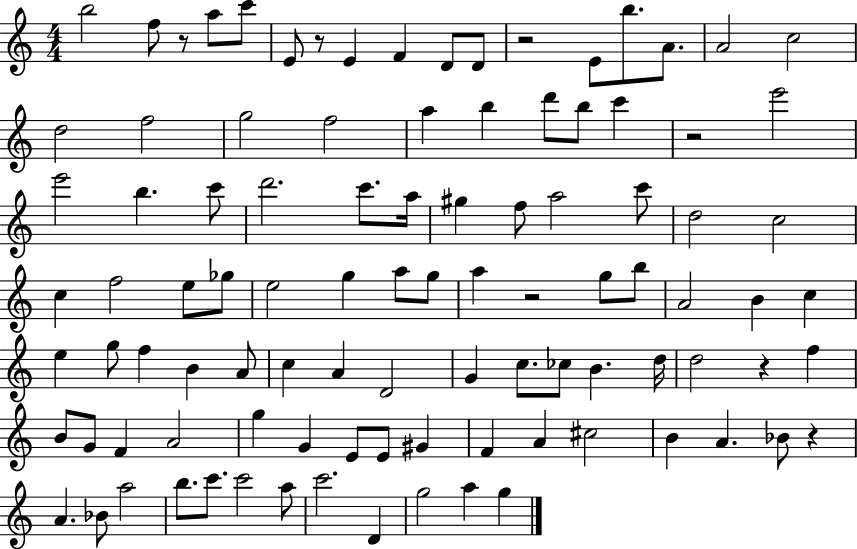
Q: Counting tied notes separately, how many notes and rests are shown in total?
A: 99